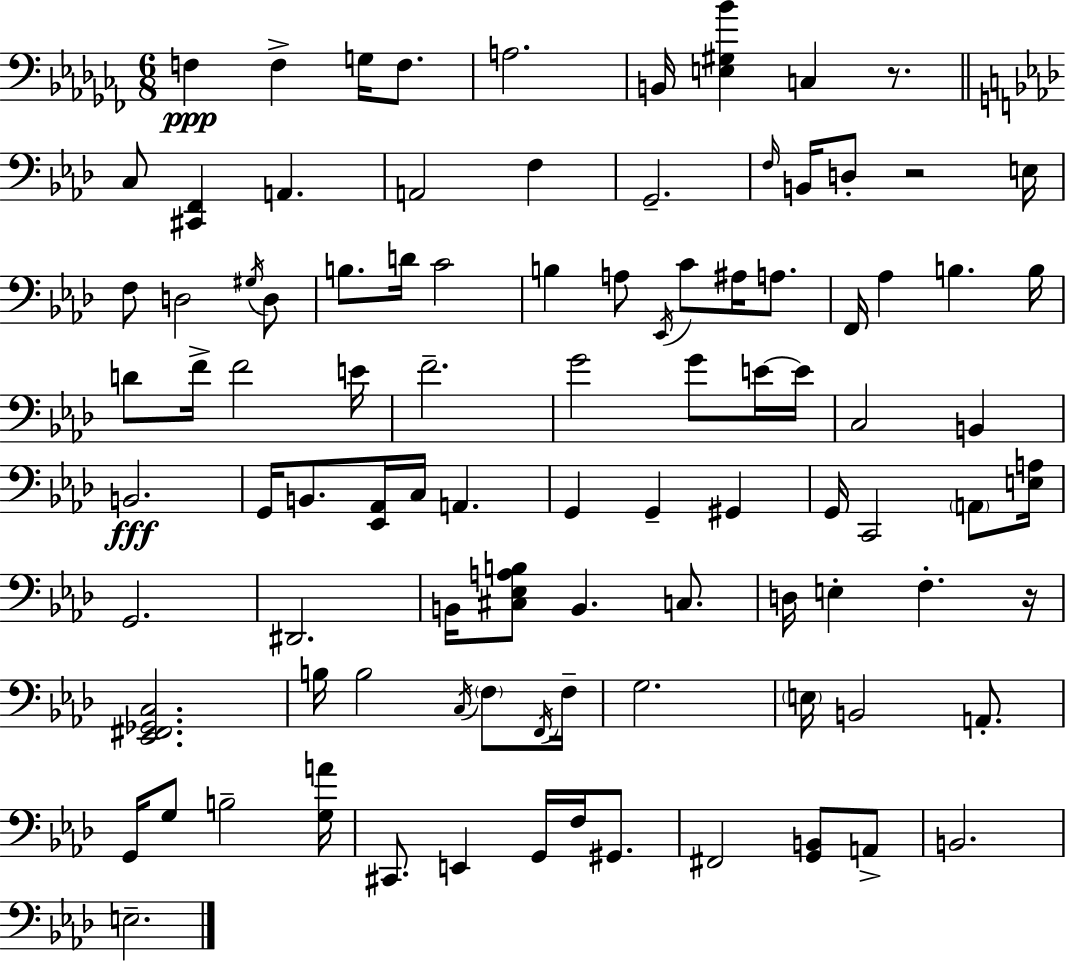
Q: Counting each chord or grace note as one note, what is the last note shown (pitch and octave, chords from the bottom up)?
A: E3